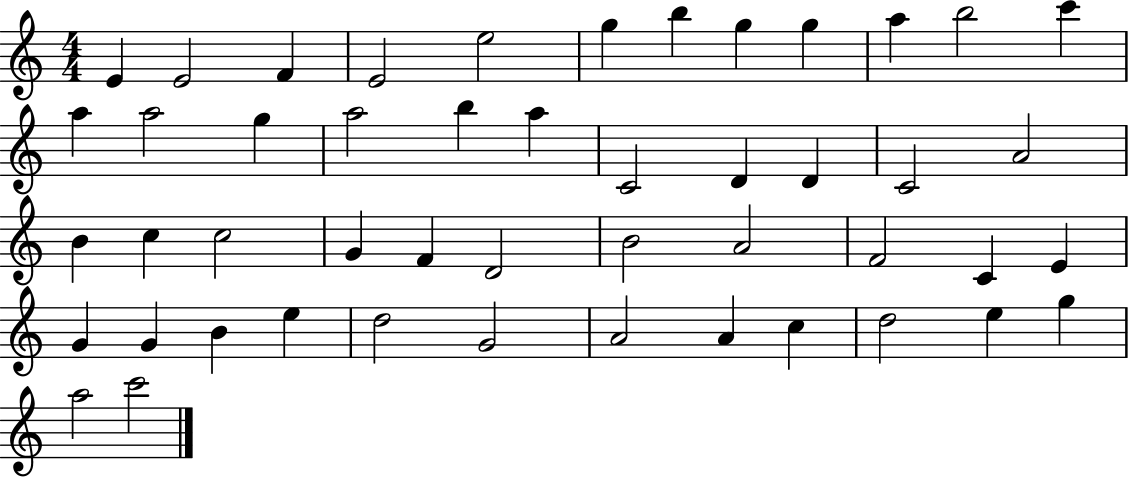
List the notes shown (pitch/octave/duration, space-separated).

E4/q E4/h F4/q E4/h E5/h G5/q B5/q G5/q G5/q A5/q B5/h C6/q A5/q A5/h G5/q A5/h B5/q A5/q C4/h D4/q D4/q C4/h A4/h B4/q C5/q C5/h G4/q F4/q D4/h B4/h A4/h F4/h C4/q E4/q G4/q G4/q B4/q E5/q D5/h G4/h A4/h A4/q C5/q D5/h E5/q G5/q A5/h C6/h